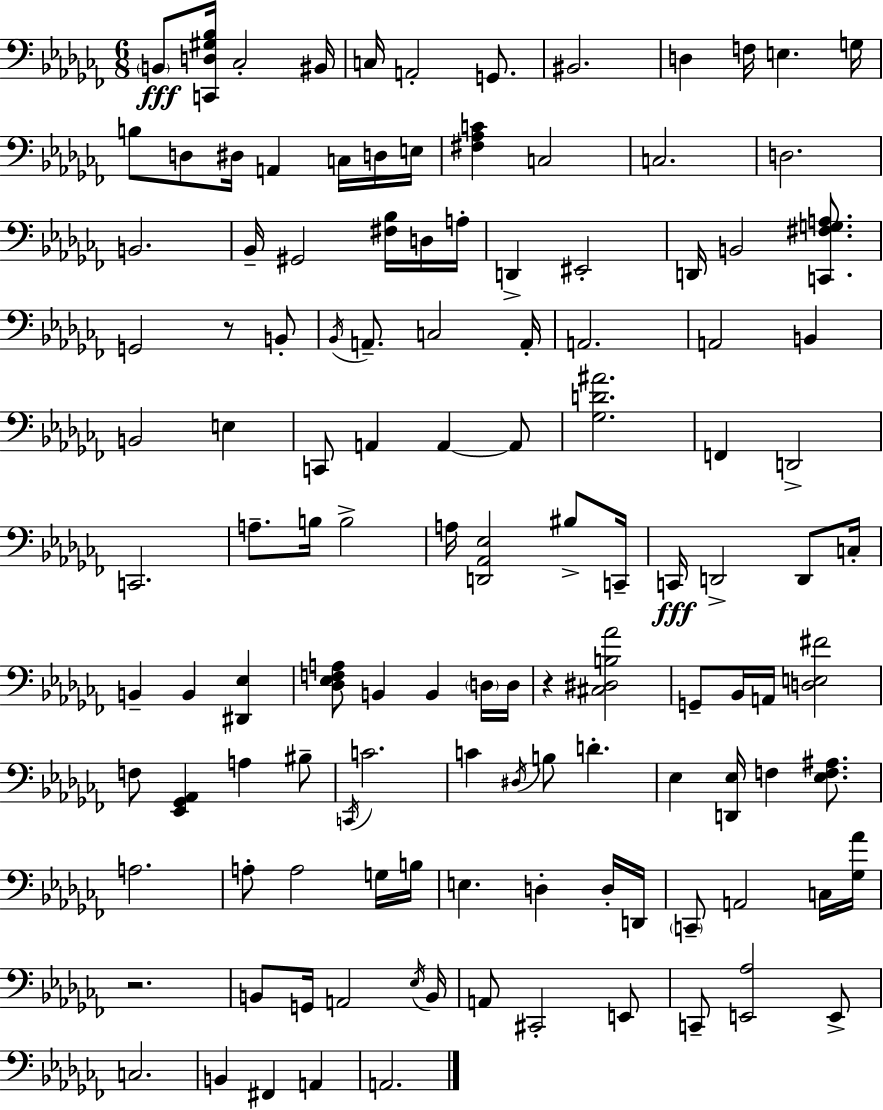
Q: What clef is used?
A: bass